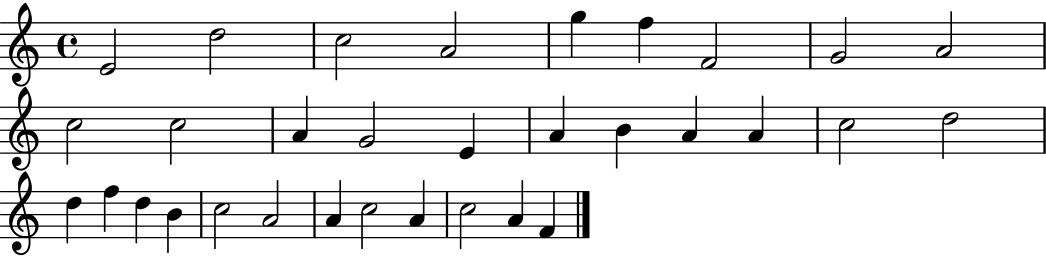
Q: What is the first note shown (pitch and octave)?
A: E4